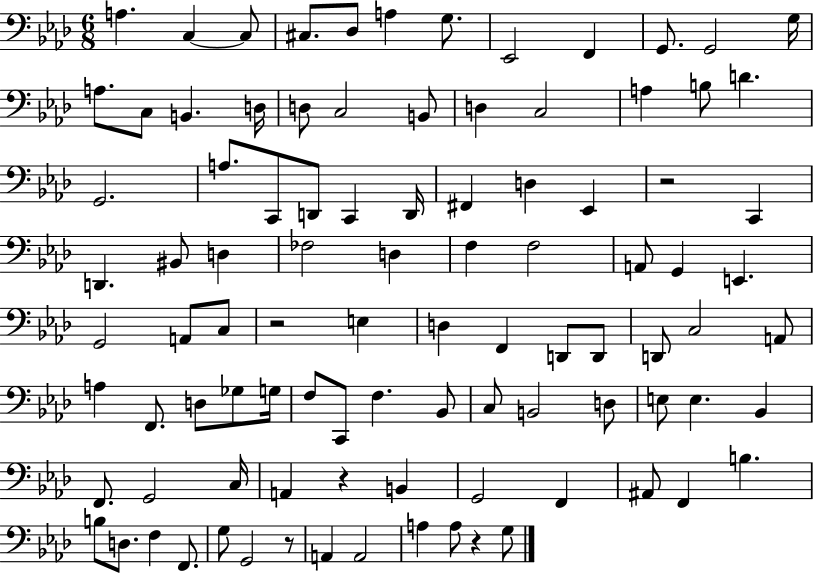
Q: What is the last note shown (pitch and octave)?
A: G3